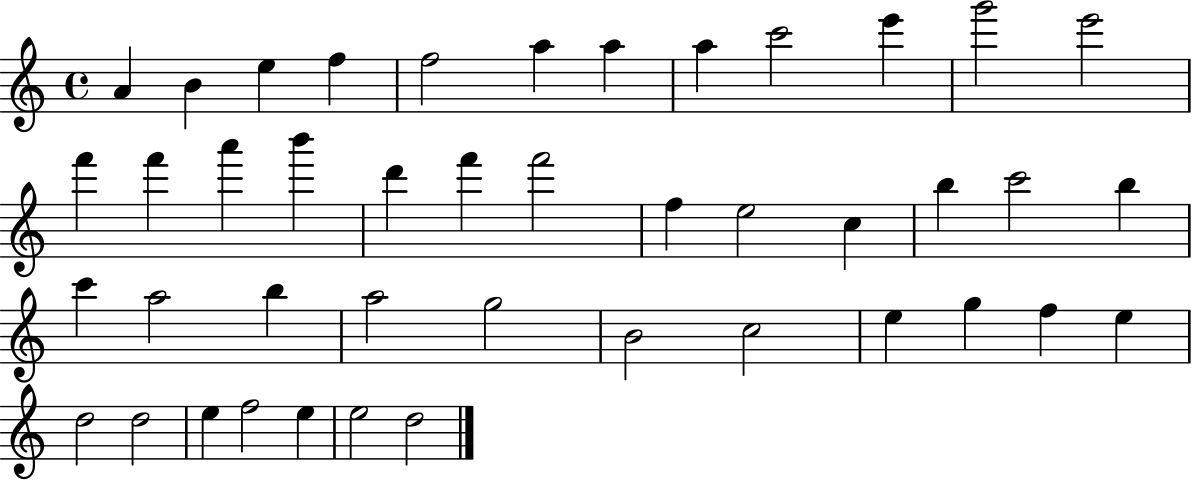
{
  \clef treble
  \time 4/4
  \defaultTimeSignature
  \key c \major
  a'4 b'4 e''4 f''4 | f''2 a''4 a''4 | a''4 c'''2 e'''4 | g'''2 e'''2 | \break f'''4 f'''4 a'''4 b'''4 | d'''4 f'''4 f'''2 | f''4 e''2 c''4 | b''4 c'''2 b''4 | \break c'''4 a''2 b''4 | a''2 g''2 | b'2 c''2 | e''4 g''4 f''4 e''4 | \break d''2 d''2 | e''4 f''2 e''4 | e''2 d''2 | \bar "|."
}